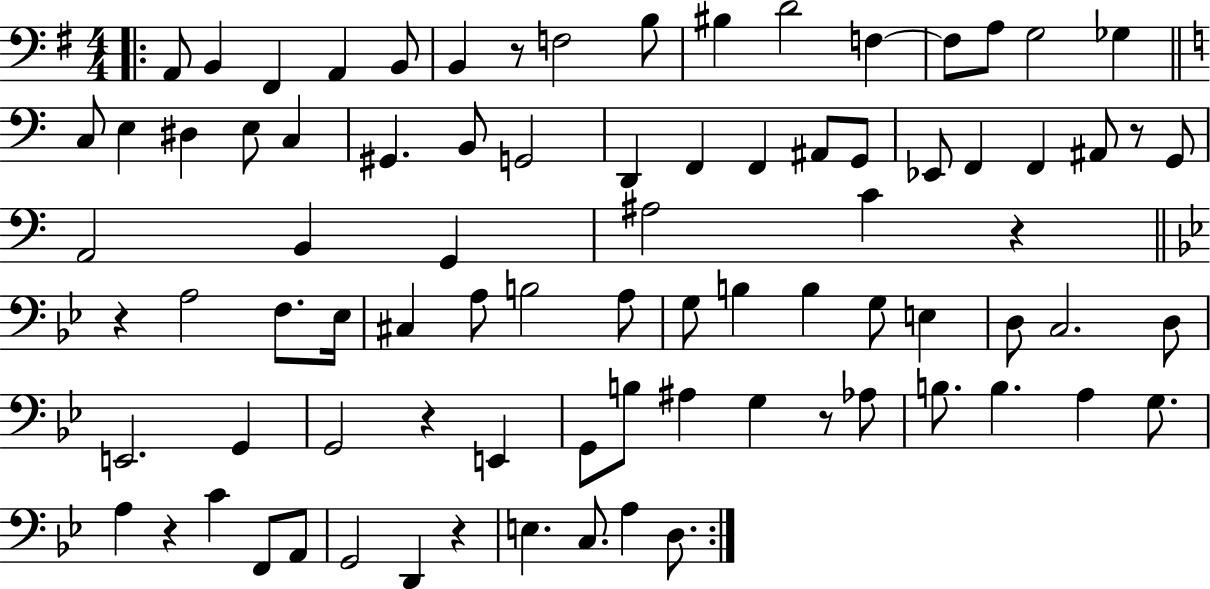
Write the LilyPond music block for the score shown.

{
  \clef bass
  \numericTimeSignature
  \time 4/4
  \key g \major
  \repeat volta 2 { \bar ".|:" a,8 b,4 fis,4 a,4 b,8 | b,4 r8 f2 b8 | bis4 d'2 f4~ | f8 a8 g2 ges4 | \break \bar "||" \break \key c \major c8 e4 dis4 e8 c4 | gis,4. b,8 g,2 | d,4 f,4 f,4 ais,8 g,8 | ees,8 f,4 f,4 ais,8 r8 g,8 | \break a,2 b,4 g,4 | ais2 c'4 r4 | \bar "||" \break \key g \minor r4 a2 f8. ees16 | cis4 a8 b2 a8 | g8 b4 b4 g8 e4 | d8 c2. d8 | \break e,2. g,4 | g,2 r4 e,4 | g,8 b8 ais4 g4 r8 aes8 | b8. b4. a4 g8. | \break a4 r4 c'4 f,8 a,8 | g,2 d,4 r4 | e4. c8. a4 d8. | }
}